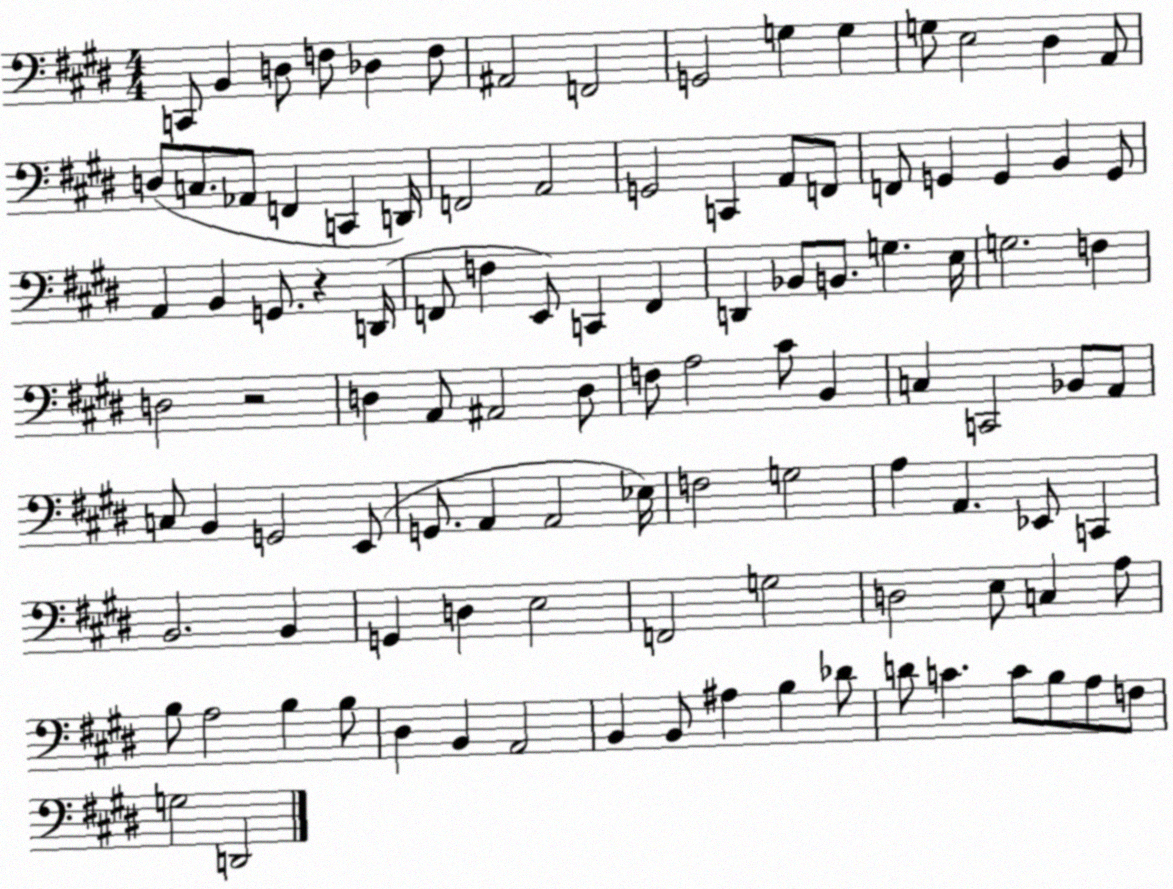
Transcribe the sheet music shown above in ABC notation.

X:1
T:
M:4/4
L:1/8
K:E clef=bass
=C,, B,,2 =D, =F, _D,2 =F, | ^A,,4 =F,,4 | =G,,4 =G,2 =G,2 | =G, E,4 D,2 A,, |
(=D, =C,3/2 _A,, =F,,2 =C,,2 =D,,/2) | =F,,4 A,,4 | =G,,4 =C,,2 A,, =F,, | =F,, =G,,2 =G,,2 B,,2 =G,, |
A,,2 B,,2 =G,,3/2 z2 (=D,,/2 | =F,, =F,2 E,,) =C,,2 =F,,2 | =D,,2 _B,, =B,,3/2 =G,3 E,/2 | =G,6 =F,2 |
=D,4 z4 | =D,2 A,, ^A,,4 =D, | =F, A,4 C B,,2 | =C,2 =C,,4 _B,, A,, |
=C, B,,2 =G,,4 (E,, | =G,,3/2 A,,2 A,,4 _E,/2) | =F,4 =G,4 | A,2 A,,3 _E,, =C,,2 |
B,,6 B,,2 | =G,,2 =D,2 E,4 | =F,,4 =G,4 | =D,4 E, =C,2 A, |
B, A,4 B,2 B, | D,2 B,,2 A,,4 | B,,2 B,, ^A,2 B,2 _D | =D =C3 =C B, A, =F, |
=G,4 =D,,4 |]